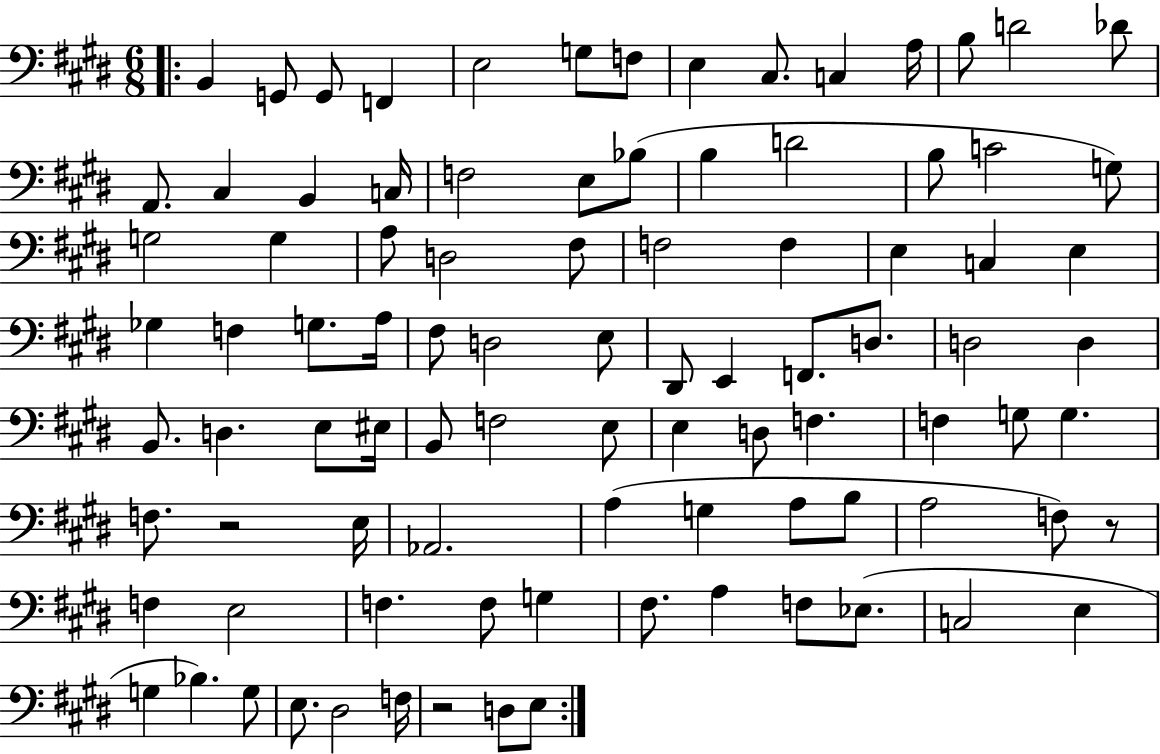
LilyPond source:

{
  \clef bass
  \numericTimeSignature
  \time 6/8
  \key e \major
  \repeat volta 2 { \bar ".|:" b,4 g,8 g,8 f,4 | e2 g8 f8 | e4 cis8. c4 a16 | b8 d'2 des'8 | \break a,8. cis4 b,4 c16 | f2 e8 bes8( | b4 d'2 | b8 c'2 g8) | \break g2 g4 | a8 d2 fis8 | f2 f4 | e4 c4 e4 | \break ges4 f4 g8. a16 | fis8 d2 e8 | dis,8 e,4 f,8. d8. | d2 d4 | \break b,8. d4. e8 eis16 | b,8 f2 e8 | e4 d8 f4. | f4 g8 g4. | \break f8. r2 e16 | aes,2. | a4( g4 a8 b8 | a2 f8) r8 | \break f4 e2 | f4. f8 g4 | fis8. a4 f8 ees8.( | c2 e4 | \break g4 bes4.) g8 | e8. dis2 f16 | r2 d8 e8 | }
}